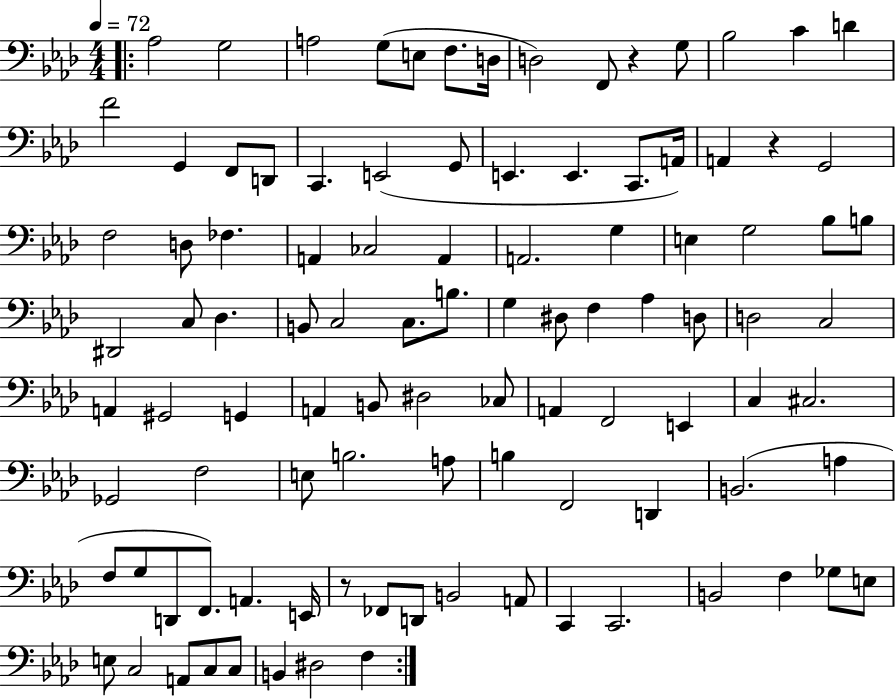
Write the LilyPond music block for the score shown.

{
  \clef bass
  \numericTimeSignature
  \time 4/4
  \key aes \major
  \tempo 4 = 72
  \repeat volta 2 { \bar ".|:" aes2 g2 | a2 g8( e8 f8. d16 | d2) f,8 r4 g8 | bes2 c'4 d'4 | \break f'2 g,4 f,8 d,8 | c,4. e,2( g,8 | e,4. e,4. c,8. a,16) | a,4 r4 g,2 | \break f2 d8 fes4. | a,4 ces2 a,4 | a,2. g4 | e4 g2 bes8 b8 | \break dis,2 c8 des4. | b,8 c2 c8. b8. | g4 dis8 f4 aes4 d8 | d2 c2 | \break a,4 gis,2 g,4 | a,4 b,8 dis2 ces8 | a,4 f,2 e,4 | c4 cis2. | \break ges,2 f2 | e8 b2. a8 | b4 f,2 d,4 | b,2.( a4 | \break f8 g8 d,8 f,8.) a,4. e,16 | r8 fes,8 d,8 b,2 a,8 | c,4 c,2. | b,2 f4 ges8 e8 | \break e8 c2 a,8 c8 c8 | b,4 dis2 f4 | }
}